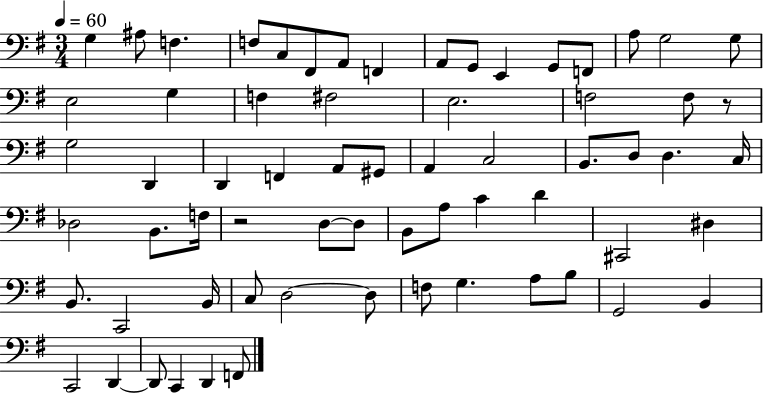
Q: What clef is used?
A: bass